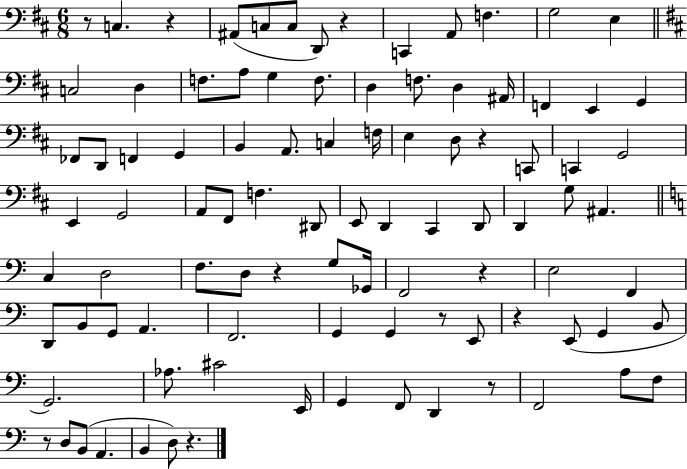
{
  \clef bass
  \numericTimeSignature
  \time 6/8
  \key d \major
  r8 c4. r4 | ais,8( c8 c8 d,8) r4 | c,4 a,8 f4. | g2 e4 | \break \bar "||" \break \key d \major c2 d4 | f8. a8 g4 f8. | d4 f8. d4 ais,16 | f,4 e,4 g,4 | \break fes,8 d,8 f,4 g,4 | b,4 a,8. c4 f16 | e4 d8 r4 c,8 | c,4 g,2 | \break e,4 g,2 | a,8 fis,8 f4. dis,8 | e,8 d,4 cis,4 d,8 | d,4 g8 ais,4. | \break \bar "||" \break \key a \minor c4 d2 | f8. d8 r4 g8 ges,16 | f,2 r4 | e2 f,4 | \break d,8 b,8 g,8 a,4. | f,2. | g,4 g,4 r8 e,8 | r4 e,8( g,4 b,8 | \break g,2.) | aes8. cis'2 e,16 | g,4 f,8 d,4 r8 | f,2 a8 f8 | \break r8 d8 b,8( a,4. | b,4 d8) r4. | \bar "|."
}